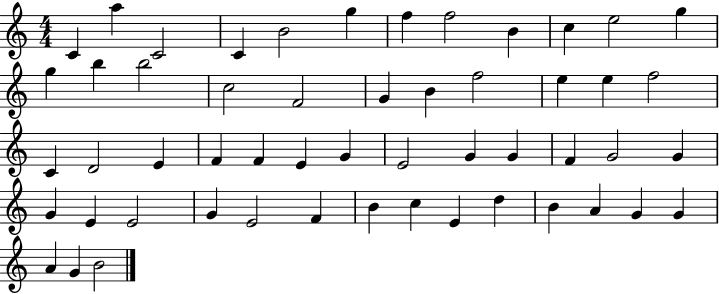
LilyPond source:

{
  \clef treble
  \numericTimeSignature
  \time 4/4
  \key c \major
  c'4 a''4 c'2 | c'4 b'2 g''4 | f''4 f''2 b'4 | c''4 e''2 g''4 | \break g''4 b''4 b''2 | c''2 f'2 | g'4 b'4 f''2 | e''4 e''4 f''2 | \break c'4 d'2 e'4 | f'4 f'4 e'4 g'4 | e'2 g'4 g'4 | f'4 g'2 g'4 | \break g'4 e'4 e'2 | g'4 e'2 f'4 | b'4 c''4 e'4 d''4 | b'4 a'4 g'4 g'4 | \break a'4 g'4 b'2 | \bar "|."
}